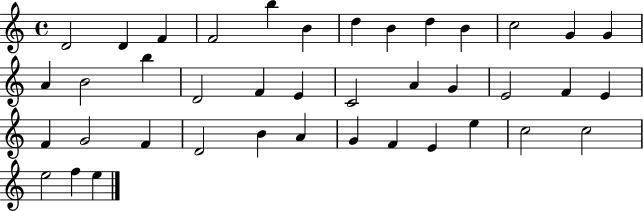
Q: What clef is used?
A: treble